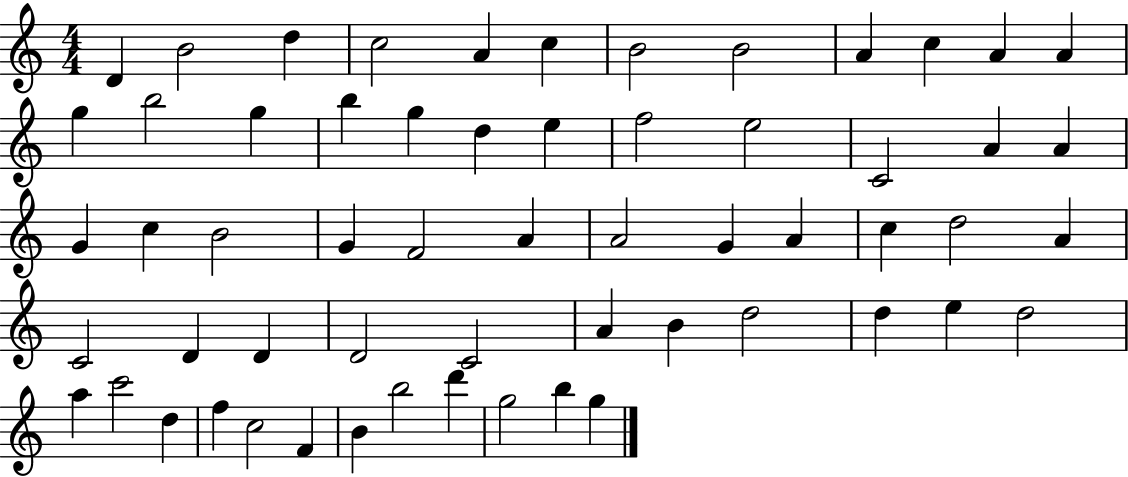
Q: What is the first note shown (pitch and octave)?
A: D4